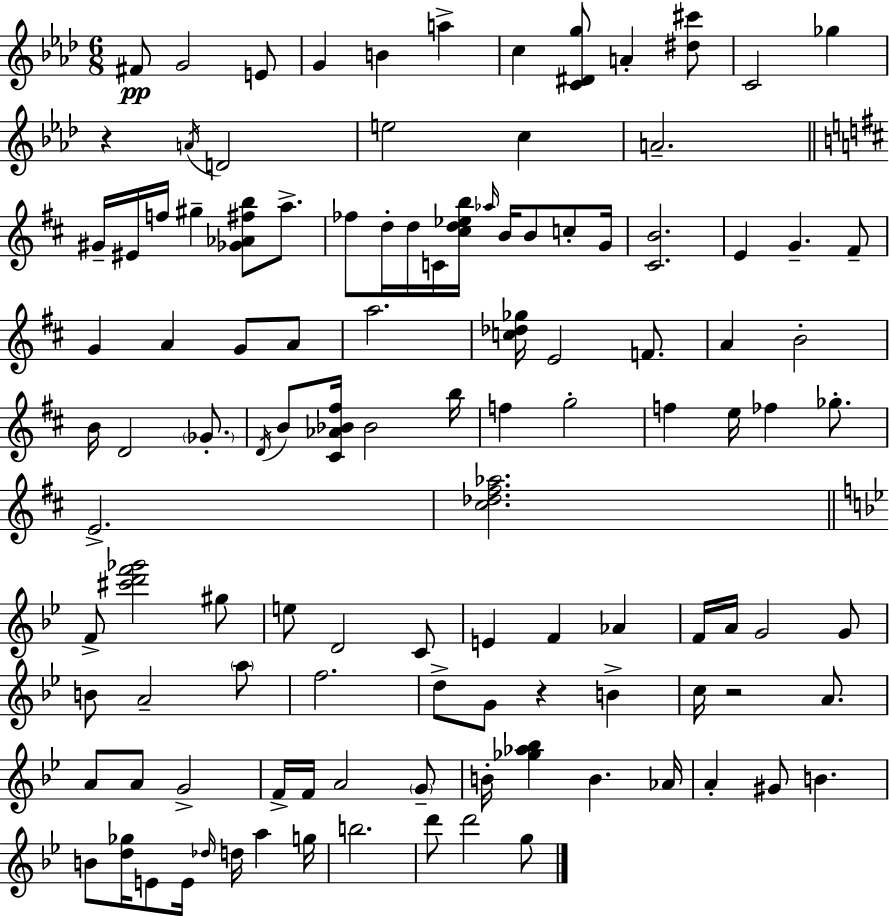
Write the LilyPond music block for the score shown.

{
  \clef treble
  \numericTimeSignature
  \time 6/8
  \key f \minor
  fis'8\pp g'2 e'8 | g'4 b'4 a''4-> | c''4 <c' dis' g''>8 a'4-. <dis'' cis'''>8 | c'2 ges''4 | \break r4 \acciaccatura { a'16 } d'2 | e''2 c''4 | a'2.-- | \bar "||" \break \key b \minor gis'16-- eis'16 f''16 gis''4-- <ges' aes' fis'' b''>8 a''8.-> | fes''8 d''16-. d''16 c'16 <cis'' d'' ees'' b''>16 \grace { aes''16 } b'16 b'8 c''8-. g'16 | <cis' b'>2. | e'4 g'4.-- fis'8-- | \break g'4 a'4 g'8 a'8 | a''2. | <c'' des'' ges''>16 e'2 f'8. | a'4 b'2-. | \break b'16 d'2 \parenthesize ges'8.-. | \acciaccatura { d'16 } b'8 <cis' aes' bes' fis''>16 bes'2 b''16 | f''4 g''2-. | f''4 e''16 fes''4 ges''8.-. | \break e'2.-> | <cis'' des'' fis'' aes''>2. | \bar "||" \break \key bes \major f'8-> <cis''' d''' f''' ges'''>2 gis''8 | e''8 d'2 c'8 | e'4 f'4 aes'4 | f'16 a'16 g'2 g'8 | \break b'8 a'2-- \parenthesize a''8 | f''2. | d''8-> g'8 r4 b'4-> | c''16 r2 a'8. | \break a'8 a'8 g'2-> | f'16-> f'16 a'2 \parenthesize g'8-- | b'16-. <ges'' aes'' bes''>4 b'4. aes'16 | a'4-. gis'8 b'4. | \break b'8 <d'' ges''>16 e'8 e'16 \grace { des''16 } d''16 a''4 g''16 | b''2. | d'''8 d'''2 g''8 | \bar "|."
}